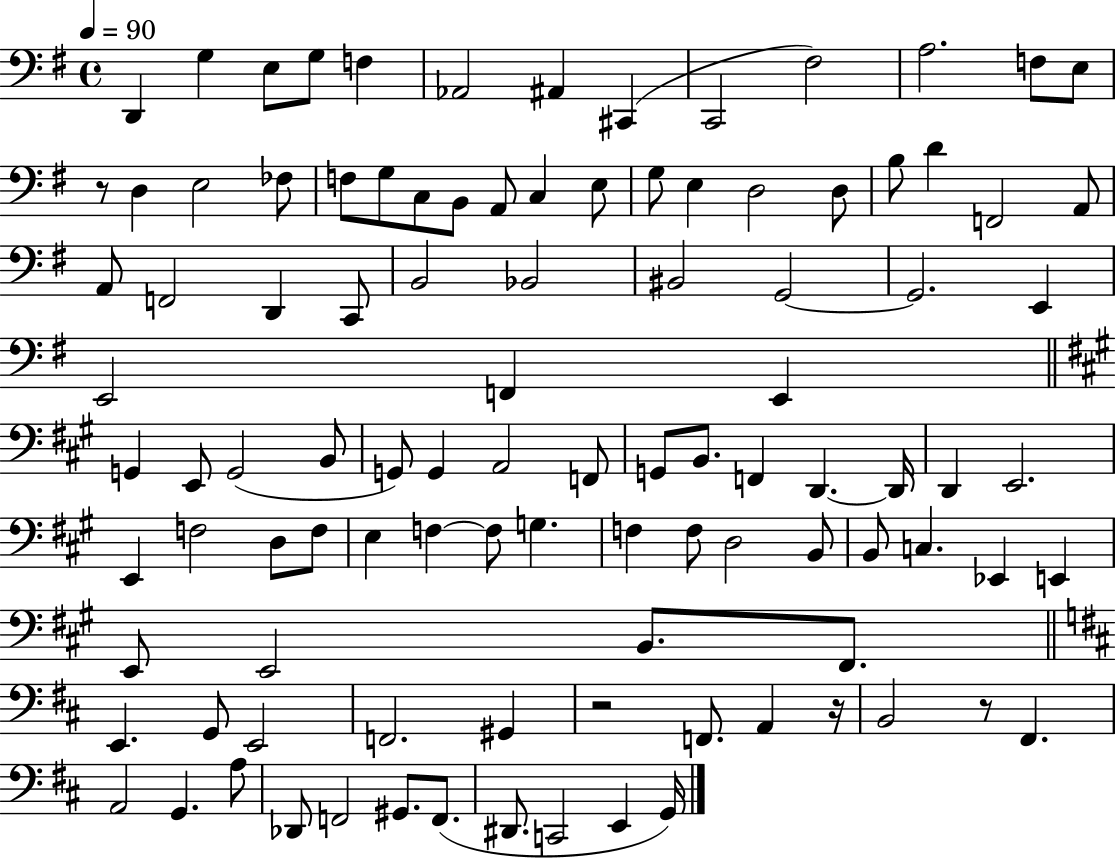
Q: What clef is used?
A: bass